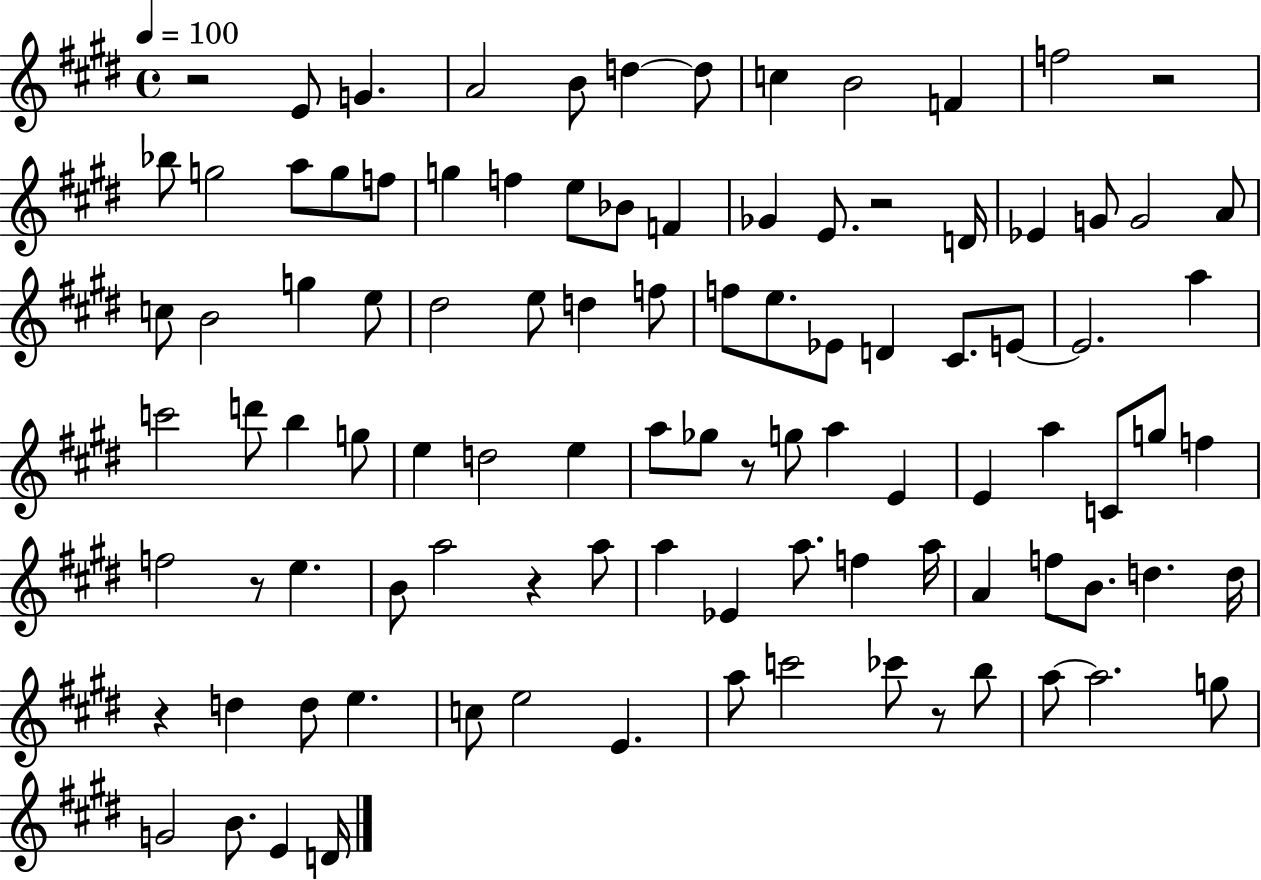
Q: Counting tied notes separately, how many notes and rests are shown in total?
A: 100